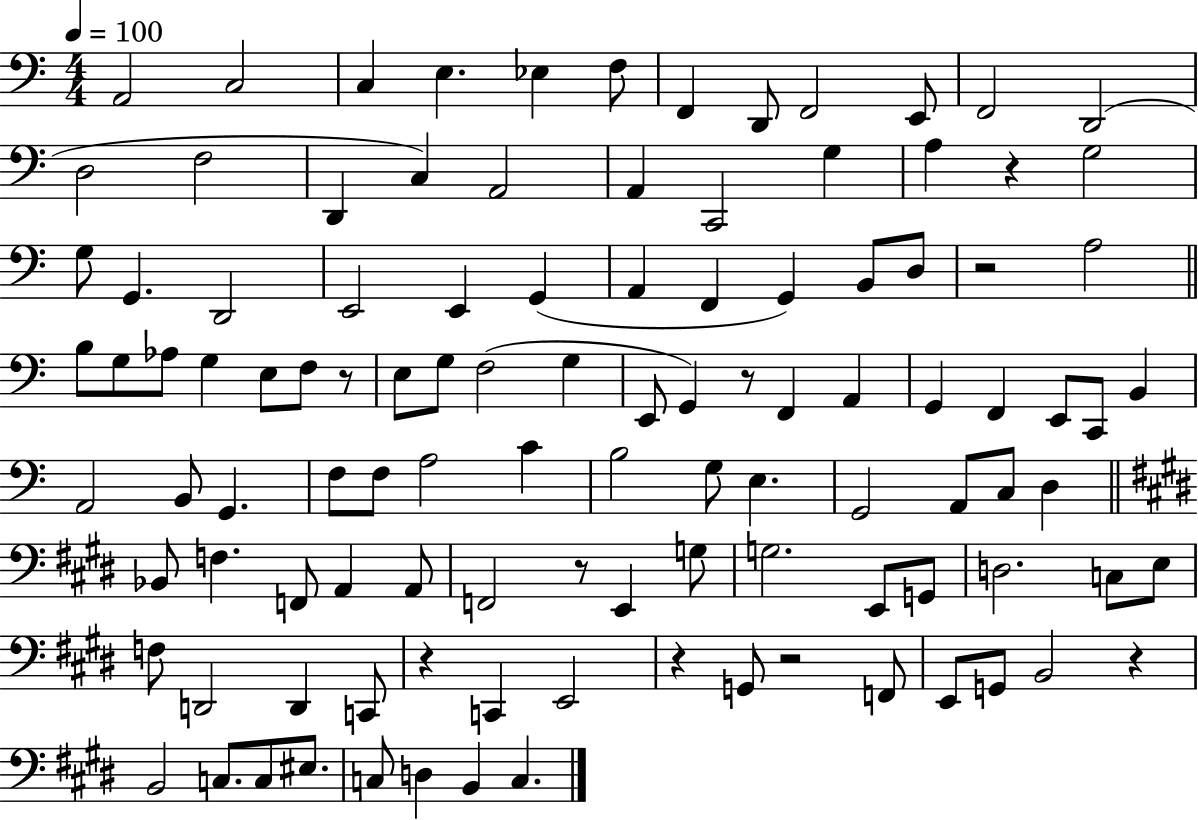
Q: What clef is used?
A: bass